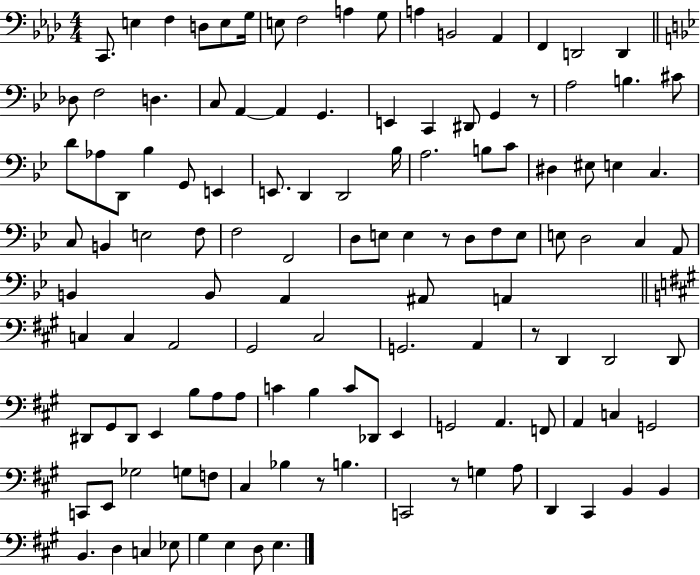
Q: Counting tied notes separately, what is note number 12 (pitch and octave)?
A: B2